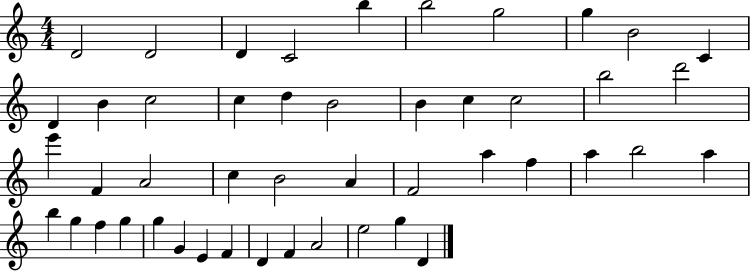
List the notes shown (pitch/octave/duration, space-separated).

D4/h D4/h D4/q C4/h B5/q B5/h G5/h G5/q B4/h C4/q D4/q B4/q C5/h C5/q D5/q B4/h B4/q C5/q C5/h B5/h D6/h E6/q F4/q A4/h C5/q B4/h A4/q F4/h A5/q F5/q A5/q B5/h A5/q B5/q G5/q F5/q G5/q G5/q G4/q E4/q F4/q D4/q F4/q A4/h E5/h G5/q D4/q